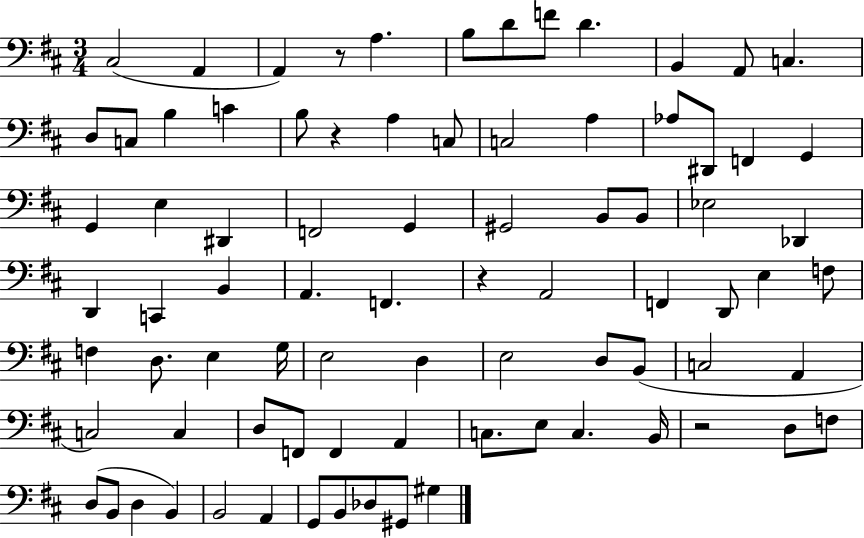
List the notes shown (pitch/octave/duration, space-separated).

C#3/h A2/q A2/q R/e A3/q. B3/e D4/e F4/e D4/q. B2/q A2/e C3/q. D3/e C3/e B3/q C4/q B3/e R/q A3/q C3/e C3/h A3/q Ab3/e D#2/e F2/q G2/q G2/q E3/q D#2/q F2/h G2/q G#2/h B2/e B2/e Eb3/h Db2/q D2/q C2/q B2/q A2/q. F2/q. R/q A2/h F2/q D2/e E3/q F3/e F3/q D3/e. E3/q G3/s E3/h D3/q E3/h D3/e B2/e C3/h A2/q C3/h C3/q D3/e F2/e F2/q A2/q C3/e. E3/e C3/q. B2/s R/h D3/e F3/e D3/e B2/e D3/q B2/q B2/h A2/q G2/e B2/e Db3/e G#2/e G#3/q